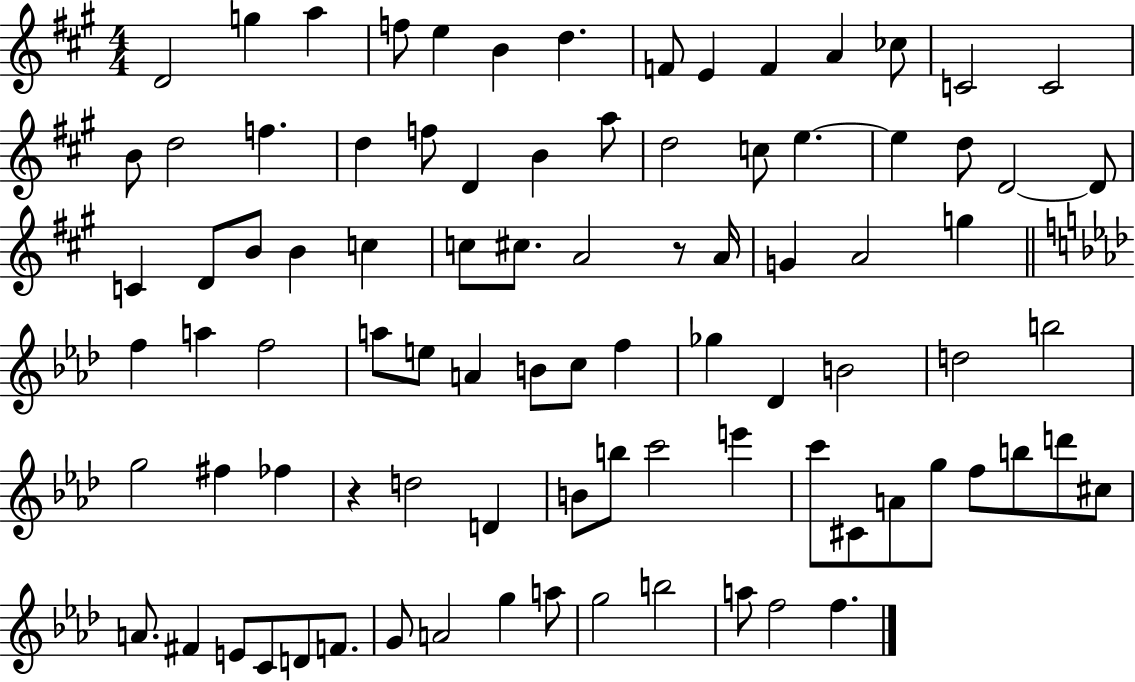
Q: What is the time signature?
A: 4/4